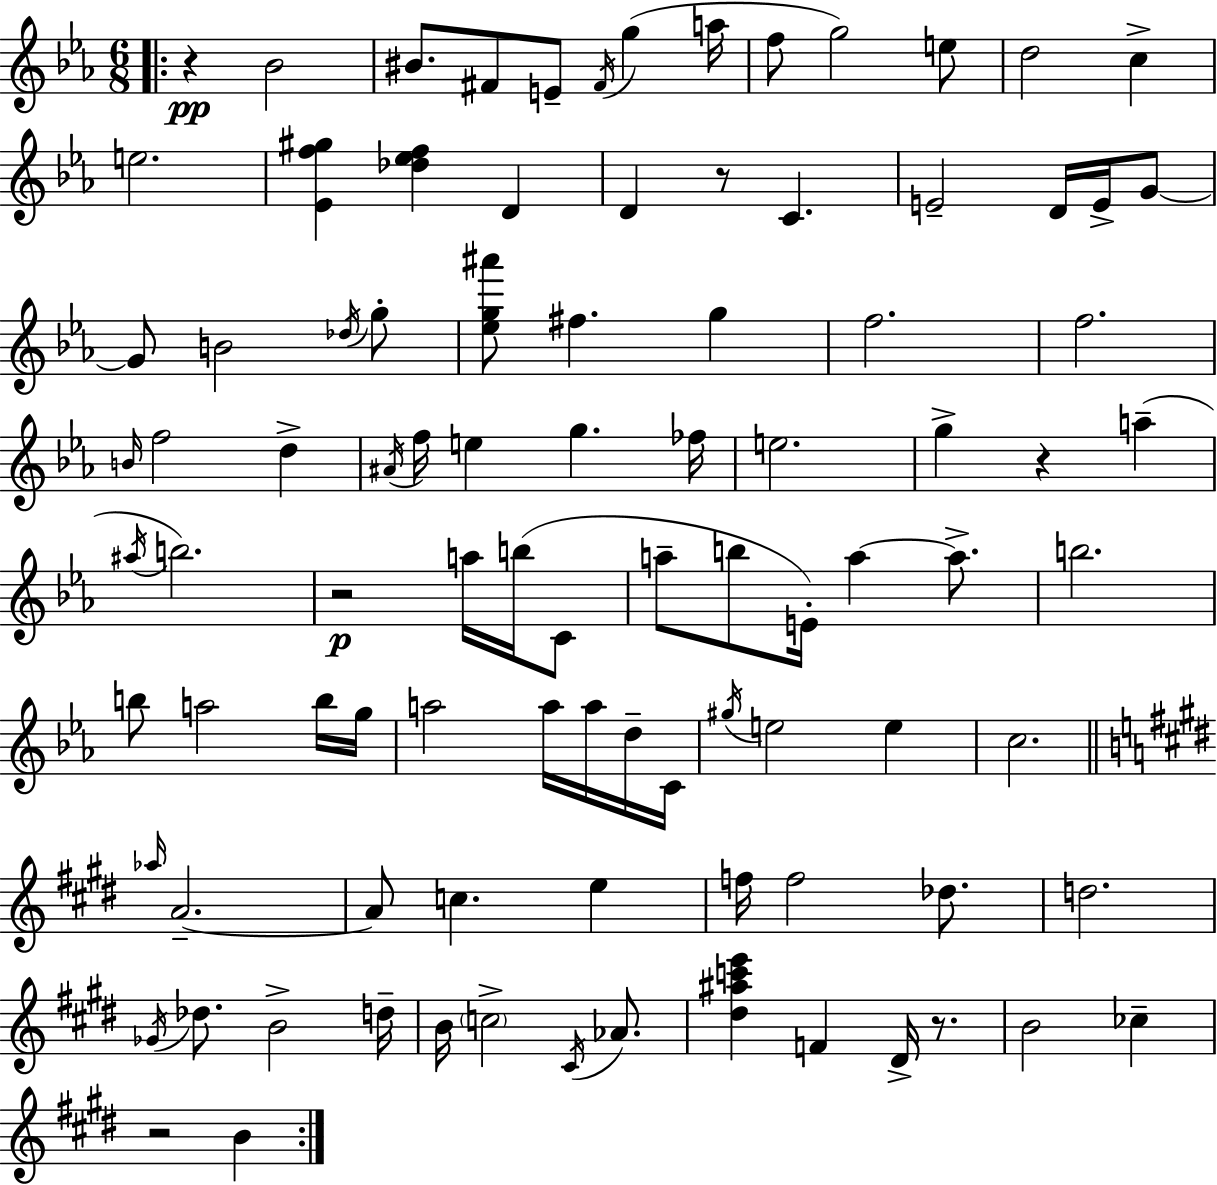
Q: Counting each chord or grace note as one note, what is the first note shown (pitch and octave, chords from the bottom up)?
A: Bb4